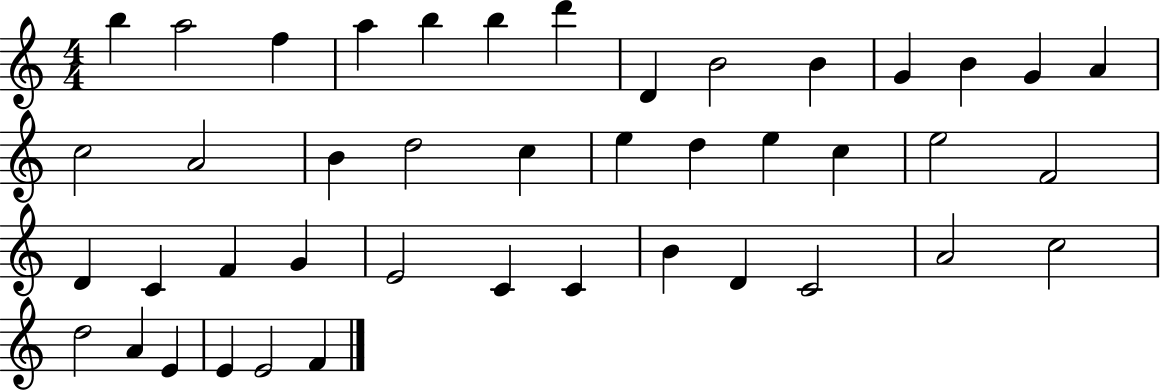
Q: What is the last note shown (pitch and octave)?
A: F4